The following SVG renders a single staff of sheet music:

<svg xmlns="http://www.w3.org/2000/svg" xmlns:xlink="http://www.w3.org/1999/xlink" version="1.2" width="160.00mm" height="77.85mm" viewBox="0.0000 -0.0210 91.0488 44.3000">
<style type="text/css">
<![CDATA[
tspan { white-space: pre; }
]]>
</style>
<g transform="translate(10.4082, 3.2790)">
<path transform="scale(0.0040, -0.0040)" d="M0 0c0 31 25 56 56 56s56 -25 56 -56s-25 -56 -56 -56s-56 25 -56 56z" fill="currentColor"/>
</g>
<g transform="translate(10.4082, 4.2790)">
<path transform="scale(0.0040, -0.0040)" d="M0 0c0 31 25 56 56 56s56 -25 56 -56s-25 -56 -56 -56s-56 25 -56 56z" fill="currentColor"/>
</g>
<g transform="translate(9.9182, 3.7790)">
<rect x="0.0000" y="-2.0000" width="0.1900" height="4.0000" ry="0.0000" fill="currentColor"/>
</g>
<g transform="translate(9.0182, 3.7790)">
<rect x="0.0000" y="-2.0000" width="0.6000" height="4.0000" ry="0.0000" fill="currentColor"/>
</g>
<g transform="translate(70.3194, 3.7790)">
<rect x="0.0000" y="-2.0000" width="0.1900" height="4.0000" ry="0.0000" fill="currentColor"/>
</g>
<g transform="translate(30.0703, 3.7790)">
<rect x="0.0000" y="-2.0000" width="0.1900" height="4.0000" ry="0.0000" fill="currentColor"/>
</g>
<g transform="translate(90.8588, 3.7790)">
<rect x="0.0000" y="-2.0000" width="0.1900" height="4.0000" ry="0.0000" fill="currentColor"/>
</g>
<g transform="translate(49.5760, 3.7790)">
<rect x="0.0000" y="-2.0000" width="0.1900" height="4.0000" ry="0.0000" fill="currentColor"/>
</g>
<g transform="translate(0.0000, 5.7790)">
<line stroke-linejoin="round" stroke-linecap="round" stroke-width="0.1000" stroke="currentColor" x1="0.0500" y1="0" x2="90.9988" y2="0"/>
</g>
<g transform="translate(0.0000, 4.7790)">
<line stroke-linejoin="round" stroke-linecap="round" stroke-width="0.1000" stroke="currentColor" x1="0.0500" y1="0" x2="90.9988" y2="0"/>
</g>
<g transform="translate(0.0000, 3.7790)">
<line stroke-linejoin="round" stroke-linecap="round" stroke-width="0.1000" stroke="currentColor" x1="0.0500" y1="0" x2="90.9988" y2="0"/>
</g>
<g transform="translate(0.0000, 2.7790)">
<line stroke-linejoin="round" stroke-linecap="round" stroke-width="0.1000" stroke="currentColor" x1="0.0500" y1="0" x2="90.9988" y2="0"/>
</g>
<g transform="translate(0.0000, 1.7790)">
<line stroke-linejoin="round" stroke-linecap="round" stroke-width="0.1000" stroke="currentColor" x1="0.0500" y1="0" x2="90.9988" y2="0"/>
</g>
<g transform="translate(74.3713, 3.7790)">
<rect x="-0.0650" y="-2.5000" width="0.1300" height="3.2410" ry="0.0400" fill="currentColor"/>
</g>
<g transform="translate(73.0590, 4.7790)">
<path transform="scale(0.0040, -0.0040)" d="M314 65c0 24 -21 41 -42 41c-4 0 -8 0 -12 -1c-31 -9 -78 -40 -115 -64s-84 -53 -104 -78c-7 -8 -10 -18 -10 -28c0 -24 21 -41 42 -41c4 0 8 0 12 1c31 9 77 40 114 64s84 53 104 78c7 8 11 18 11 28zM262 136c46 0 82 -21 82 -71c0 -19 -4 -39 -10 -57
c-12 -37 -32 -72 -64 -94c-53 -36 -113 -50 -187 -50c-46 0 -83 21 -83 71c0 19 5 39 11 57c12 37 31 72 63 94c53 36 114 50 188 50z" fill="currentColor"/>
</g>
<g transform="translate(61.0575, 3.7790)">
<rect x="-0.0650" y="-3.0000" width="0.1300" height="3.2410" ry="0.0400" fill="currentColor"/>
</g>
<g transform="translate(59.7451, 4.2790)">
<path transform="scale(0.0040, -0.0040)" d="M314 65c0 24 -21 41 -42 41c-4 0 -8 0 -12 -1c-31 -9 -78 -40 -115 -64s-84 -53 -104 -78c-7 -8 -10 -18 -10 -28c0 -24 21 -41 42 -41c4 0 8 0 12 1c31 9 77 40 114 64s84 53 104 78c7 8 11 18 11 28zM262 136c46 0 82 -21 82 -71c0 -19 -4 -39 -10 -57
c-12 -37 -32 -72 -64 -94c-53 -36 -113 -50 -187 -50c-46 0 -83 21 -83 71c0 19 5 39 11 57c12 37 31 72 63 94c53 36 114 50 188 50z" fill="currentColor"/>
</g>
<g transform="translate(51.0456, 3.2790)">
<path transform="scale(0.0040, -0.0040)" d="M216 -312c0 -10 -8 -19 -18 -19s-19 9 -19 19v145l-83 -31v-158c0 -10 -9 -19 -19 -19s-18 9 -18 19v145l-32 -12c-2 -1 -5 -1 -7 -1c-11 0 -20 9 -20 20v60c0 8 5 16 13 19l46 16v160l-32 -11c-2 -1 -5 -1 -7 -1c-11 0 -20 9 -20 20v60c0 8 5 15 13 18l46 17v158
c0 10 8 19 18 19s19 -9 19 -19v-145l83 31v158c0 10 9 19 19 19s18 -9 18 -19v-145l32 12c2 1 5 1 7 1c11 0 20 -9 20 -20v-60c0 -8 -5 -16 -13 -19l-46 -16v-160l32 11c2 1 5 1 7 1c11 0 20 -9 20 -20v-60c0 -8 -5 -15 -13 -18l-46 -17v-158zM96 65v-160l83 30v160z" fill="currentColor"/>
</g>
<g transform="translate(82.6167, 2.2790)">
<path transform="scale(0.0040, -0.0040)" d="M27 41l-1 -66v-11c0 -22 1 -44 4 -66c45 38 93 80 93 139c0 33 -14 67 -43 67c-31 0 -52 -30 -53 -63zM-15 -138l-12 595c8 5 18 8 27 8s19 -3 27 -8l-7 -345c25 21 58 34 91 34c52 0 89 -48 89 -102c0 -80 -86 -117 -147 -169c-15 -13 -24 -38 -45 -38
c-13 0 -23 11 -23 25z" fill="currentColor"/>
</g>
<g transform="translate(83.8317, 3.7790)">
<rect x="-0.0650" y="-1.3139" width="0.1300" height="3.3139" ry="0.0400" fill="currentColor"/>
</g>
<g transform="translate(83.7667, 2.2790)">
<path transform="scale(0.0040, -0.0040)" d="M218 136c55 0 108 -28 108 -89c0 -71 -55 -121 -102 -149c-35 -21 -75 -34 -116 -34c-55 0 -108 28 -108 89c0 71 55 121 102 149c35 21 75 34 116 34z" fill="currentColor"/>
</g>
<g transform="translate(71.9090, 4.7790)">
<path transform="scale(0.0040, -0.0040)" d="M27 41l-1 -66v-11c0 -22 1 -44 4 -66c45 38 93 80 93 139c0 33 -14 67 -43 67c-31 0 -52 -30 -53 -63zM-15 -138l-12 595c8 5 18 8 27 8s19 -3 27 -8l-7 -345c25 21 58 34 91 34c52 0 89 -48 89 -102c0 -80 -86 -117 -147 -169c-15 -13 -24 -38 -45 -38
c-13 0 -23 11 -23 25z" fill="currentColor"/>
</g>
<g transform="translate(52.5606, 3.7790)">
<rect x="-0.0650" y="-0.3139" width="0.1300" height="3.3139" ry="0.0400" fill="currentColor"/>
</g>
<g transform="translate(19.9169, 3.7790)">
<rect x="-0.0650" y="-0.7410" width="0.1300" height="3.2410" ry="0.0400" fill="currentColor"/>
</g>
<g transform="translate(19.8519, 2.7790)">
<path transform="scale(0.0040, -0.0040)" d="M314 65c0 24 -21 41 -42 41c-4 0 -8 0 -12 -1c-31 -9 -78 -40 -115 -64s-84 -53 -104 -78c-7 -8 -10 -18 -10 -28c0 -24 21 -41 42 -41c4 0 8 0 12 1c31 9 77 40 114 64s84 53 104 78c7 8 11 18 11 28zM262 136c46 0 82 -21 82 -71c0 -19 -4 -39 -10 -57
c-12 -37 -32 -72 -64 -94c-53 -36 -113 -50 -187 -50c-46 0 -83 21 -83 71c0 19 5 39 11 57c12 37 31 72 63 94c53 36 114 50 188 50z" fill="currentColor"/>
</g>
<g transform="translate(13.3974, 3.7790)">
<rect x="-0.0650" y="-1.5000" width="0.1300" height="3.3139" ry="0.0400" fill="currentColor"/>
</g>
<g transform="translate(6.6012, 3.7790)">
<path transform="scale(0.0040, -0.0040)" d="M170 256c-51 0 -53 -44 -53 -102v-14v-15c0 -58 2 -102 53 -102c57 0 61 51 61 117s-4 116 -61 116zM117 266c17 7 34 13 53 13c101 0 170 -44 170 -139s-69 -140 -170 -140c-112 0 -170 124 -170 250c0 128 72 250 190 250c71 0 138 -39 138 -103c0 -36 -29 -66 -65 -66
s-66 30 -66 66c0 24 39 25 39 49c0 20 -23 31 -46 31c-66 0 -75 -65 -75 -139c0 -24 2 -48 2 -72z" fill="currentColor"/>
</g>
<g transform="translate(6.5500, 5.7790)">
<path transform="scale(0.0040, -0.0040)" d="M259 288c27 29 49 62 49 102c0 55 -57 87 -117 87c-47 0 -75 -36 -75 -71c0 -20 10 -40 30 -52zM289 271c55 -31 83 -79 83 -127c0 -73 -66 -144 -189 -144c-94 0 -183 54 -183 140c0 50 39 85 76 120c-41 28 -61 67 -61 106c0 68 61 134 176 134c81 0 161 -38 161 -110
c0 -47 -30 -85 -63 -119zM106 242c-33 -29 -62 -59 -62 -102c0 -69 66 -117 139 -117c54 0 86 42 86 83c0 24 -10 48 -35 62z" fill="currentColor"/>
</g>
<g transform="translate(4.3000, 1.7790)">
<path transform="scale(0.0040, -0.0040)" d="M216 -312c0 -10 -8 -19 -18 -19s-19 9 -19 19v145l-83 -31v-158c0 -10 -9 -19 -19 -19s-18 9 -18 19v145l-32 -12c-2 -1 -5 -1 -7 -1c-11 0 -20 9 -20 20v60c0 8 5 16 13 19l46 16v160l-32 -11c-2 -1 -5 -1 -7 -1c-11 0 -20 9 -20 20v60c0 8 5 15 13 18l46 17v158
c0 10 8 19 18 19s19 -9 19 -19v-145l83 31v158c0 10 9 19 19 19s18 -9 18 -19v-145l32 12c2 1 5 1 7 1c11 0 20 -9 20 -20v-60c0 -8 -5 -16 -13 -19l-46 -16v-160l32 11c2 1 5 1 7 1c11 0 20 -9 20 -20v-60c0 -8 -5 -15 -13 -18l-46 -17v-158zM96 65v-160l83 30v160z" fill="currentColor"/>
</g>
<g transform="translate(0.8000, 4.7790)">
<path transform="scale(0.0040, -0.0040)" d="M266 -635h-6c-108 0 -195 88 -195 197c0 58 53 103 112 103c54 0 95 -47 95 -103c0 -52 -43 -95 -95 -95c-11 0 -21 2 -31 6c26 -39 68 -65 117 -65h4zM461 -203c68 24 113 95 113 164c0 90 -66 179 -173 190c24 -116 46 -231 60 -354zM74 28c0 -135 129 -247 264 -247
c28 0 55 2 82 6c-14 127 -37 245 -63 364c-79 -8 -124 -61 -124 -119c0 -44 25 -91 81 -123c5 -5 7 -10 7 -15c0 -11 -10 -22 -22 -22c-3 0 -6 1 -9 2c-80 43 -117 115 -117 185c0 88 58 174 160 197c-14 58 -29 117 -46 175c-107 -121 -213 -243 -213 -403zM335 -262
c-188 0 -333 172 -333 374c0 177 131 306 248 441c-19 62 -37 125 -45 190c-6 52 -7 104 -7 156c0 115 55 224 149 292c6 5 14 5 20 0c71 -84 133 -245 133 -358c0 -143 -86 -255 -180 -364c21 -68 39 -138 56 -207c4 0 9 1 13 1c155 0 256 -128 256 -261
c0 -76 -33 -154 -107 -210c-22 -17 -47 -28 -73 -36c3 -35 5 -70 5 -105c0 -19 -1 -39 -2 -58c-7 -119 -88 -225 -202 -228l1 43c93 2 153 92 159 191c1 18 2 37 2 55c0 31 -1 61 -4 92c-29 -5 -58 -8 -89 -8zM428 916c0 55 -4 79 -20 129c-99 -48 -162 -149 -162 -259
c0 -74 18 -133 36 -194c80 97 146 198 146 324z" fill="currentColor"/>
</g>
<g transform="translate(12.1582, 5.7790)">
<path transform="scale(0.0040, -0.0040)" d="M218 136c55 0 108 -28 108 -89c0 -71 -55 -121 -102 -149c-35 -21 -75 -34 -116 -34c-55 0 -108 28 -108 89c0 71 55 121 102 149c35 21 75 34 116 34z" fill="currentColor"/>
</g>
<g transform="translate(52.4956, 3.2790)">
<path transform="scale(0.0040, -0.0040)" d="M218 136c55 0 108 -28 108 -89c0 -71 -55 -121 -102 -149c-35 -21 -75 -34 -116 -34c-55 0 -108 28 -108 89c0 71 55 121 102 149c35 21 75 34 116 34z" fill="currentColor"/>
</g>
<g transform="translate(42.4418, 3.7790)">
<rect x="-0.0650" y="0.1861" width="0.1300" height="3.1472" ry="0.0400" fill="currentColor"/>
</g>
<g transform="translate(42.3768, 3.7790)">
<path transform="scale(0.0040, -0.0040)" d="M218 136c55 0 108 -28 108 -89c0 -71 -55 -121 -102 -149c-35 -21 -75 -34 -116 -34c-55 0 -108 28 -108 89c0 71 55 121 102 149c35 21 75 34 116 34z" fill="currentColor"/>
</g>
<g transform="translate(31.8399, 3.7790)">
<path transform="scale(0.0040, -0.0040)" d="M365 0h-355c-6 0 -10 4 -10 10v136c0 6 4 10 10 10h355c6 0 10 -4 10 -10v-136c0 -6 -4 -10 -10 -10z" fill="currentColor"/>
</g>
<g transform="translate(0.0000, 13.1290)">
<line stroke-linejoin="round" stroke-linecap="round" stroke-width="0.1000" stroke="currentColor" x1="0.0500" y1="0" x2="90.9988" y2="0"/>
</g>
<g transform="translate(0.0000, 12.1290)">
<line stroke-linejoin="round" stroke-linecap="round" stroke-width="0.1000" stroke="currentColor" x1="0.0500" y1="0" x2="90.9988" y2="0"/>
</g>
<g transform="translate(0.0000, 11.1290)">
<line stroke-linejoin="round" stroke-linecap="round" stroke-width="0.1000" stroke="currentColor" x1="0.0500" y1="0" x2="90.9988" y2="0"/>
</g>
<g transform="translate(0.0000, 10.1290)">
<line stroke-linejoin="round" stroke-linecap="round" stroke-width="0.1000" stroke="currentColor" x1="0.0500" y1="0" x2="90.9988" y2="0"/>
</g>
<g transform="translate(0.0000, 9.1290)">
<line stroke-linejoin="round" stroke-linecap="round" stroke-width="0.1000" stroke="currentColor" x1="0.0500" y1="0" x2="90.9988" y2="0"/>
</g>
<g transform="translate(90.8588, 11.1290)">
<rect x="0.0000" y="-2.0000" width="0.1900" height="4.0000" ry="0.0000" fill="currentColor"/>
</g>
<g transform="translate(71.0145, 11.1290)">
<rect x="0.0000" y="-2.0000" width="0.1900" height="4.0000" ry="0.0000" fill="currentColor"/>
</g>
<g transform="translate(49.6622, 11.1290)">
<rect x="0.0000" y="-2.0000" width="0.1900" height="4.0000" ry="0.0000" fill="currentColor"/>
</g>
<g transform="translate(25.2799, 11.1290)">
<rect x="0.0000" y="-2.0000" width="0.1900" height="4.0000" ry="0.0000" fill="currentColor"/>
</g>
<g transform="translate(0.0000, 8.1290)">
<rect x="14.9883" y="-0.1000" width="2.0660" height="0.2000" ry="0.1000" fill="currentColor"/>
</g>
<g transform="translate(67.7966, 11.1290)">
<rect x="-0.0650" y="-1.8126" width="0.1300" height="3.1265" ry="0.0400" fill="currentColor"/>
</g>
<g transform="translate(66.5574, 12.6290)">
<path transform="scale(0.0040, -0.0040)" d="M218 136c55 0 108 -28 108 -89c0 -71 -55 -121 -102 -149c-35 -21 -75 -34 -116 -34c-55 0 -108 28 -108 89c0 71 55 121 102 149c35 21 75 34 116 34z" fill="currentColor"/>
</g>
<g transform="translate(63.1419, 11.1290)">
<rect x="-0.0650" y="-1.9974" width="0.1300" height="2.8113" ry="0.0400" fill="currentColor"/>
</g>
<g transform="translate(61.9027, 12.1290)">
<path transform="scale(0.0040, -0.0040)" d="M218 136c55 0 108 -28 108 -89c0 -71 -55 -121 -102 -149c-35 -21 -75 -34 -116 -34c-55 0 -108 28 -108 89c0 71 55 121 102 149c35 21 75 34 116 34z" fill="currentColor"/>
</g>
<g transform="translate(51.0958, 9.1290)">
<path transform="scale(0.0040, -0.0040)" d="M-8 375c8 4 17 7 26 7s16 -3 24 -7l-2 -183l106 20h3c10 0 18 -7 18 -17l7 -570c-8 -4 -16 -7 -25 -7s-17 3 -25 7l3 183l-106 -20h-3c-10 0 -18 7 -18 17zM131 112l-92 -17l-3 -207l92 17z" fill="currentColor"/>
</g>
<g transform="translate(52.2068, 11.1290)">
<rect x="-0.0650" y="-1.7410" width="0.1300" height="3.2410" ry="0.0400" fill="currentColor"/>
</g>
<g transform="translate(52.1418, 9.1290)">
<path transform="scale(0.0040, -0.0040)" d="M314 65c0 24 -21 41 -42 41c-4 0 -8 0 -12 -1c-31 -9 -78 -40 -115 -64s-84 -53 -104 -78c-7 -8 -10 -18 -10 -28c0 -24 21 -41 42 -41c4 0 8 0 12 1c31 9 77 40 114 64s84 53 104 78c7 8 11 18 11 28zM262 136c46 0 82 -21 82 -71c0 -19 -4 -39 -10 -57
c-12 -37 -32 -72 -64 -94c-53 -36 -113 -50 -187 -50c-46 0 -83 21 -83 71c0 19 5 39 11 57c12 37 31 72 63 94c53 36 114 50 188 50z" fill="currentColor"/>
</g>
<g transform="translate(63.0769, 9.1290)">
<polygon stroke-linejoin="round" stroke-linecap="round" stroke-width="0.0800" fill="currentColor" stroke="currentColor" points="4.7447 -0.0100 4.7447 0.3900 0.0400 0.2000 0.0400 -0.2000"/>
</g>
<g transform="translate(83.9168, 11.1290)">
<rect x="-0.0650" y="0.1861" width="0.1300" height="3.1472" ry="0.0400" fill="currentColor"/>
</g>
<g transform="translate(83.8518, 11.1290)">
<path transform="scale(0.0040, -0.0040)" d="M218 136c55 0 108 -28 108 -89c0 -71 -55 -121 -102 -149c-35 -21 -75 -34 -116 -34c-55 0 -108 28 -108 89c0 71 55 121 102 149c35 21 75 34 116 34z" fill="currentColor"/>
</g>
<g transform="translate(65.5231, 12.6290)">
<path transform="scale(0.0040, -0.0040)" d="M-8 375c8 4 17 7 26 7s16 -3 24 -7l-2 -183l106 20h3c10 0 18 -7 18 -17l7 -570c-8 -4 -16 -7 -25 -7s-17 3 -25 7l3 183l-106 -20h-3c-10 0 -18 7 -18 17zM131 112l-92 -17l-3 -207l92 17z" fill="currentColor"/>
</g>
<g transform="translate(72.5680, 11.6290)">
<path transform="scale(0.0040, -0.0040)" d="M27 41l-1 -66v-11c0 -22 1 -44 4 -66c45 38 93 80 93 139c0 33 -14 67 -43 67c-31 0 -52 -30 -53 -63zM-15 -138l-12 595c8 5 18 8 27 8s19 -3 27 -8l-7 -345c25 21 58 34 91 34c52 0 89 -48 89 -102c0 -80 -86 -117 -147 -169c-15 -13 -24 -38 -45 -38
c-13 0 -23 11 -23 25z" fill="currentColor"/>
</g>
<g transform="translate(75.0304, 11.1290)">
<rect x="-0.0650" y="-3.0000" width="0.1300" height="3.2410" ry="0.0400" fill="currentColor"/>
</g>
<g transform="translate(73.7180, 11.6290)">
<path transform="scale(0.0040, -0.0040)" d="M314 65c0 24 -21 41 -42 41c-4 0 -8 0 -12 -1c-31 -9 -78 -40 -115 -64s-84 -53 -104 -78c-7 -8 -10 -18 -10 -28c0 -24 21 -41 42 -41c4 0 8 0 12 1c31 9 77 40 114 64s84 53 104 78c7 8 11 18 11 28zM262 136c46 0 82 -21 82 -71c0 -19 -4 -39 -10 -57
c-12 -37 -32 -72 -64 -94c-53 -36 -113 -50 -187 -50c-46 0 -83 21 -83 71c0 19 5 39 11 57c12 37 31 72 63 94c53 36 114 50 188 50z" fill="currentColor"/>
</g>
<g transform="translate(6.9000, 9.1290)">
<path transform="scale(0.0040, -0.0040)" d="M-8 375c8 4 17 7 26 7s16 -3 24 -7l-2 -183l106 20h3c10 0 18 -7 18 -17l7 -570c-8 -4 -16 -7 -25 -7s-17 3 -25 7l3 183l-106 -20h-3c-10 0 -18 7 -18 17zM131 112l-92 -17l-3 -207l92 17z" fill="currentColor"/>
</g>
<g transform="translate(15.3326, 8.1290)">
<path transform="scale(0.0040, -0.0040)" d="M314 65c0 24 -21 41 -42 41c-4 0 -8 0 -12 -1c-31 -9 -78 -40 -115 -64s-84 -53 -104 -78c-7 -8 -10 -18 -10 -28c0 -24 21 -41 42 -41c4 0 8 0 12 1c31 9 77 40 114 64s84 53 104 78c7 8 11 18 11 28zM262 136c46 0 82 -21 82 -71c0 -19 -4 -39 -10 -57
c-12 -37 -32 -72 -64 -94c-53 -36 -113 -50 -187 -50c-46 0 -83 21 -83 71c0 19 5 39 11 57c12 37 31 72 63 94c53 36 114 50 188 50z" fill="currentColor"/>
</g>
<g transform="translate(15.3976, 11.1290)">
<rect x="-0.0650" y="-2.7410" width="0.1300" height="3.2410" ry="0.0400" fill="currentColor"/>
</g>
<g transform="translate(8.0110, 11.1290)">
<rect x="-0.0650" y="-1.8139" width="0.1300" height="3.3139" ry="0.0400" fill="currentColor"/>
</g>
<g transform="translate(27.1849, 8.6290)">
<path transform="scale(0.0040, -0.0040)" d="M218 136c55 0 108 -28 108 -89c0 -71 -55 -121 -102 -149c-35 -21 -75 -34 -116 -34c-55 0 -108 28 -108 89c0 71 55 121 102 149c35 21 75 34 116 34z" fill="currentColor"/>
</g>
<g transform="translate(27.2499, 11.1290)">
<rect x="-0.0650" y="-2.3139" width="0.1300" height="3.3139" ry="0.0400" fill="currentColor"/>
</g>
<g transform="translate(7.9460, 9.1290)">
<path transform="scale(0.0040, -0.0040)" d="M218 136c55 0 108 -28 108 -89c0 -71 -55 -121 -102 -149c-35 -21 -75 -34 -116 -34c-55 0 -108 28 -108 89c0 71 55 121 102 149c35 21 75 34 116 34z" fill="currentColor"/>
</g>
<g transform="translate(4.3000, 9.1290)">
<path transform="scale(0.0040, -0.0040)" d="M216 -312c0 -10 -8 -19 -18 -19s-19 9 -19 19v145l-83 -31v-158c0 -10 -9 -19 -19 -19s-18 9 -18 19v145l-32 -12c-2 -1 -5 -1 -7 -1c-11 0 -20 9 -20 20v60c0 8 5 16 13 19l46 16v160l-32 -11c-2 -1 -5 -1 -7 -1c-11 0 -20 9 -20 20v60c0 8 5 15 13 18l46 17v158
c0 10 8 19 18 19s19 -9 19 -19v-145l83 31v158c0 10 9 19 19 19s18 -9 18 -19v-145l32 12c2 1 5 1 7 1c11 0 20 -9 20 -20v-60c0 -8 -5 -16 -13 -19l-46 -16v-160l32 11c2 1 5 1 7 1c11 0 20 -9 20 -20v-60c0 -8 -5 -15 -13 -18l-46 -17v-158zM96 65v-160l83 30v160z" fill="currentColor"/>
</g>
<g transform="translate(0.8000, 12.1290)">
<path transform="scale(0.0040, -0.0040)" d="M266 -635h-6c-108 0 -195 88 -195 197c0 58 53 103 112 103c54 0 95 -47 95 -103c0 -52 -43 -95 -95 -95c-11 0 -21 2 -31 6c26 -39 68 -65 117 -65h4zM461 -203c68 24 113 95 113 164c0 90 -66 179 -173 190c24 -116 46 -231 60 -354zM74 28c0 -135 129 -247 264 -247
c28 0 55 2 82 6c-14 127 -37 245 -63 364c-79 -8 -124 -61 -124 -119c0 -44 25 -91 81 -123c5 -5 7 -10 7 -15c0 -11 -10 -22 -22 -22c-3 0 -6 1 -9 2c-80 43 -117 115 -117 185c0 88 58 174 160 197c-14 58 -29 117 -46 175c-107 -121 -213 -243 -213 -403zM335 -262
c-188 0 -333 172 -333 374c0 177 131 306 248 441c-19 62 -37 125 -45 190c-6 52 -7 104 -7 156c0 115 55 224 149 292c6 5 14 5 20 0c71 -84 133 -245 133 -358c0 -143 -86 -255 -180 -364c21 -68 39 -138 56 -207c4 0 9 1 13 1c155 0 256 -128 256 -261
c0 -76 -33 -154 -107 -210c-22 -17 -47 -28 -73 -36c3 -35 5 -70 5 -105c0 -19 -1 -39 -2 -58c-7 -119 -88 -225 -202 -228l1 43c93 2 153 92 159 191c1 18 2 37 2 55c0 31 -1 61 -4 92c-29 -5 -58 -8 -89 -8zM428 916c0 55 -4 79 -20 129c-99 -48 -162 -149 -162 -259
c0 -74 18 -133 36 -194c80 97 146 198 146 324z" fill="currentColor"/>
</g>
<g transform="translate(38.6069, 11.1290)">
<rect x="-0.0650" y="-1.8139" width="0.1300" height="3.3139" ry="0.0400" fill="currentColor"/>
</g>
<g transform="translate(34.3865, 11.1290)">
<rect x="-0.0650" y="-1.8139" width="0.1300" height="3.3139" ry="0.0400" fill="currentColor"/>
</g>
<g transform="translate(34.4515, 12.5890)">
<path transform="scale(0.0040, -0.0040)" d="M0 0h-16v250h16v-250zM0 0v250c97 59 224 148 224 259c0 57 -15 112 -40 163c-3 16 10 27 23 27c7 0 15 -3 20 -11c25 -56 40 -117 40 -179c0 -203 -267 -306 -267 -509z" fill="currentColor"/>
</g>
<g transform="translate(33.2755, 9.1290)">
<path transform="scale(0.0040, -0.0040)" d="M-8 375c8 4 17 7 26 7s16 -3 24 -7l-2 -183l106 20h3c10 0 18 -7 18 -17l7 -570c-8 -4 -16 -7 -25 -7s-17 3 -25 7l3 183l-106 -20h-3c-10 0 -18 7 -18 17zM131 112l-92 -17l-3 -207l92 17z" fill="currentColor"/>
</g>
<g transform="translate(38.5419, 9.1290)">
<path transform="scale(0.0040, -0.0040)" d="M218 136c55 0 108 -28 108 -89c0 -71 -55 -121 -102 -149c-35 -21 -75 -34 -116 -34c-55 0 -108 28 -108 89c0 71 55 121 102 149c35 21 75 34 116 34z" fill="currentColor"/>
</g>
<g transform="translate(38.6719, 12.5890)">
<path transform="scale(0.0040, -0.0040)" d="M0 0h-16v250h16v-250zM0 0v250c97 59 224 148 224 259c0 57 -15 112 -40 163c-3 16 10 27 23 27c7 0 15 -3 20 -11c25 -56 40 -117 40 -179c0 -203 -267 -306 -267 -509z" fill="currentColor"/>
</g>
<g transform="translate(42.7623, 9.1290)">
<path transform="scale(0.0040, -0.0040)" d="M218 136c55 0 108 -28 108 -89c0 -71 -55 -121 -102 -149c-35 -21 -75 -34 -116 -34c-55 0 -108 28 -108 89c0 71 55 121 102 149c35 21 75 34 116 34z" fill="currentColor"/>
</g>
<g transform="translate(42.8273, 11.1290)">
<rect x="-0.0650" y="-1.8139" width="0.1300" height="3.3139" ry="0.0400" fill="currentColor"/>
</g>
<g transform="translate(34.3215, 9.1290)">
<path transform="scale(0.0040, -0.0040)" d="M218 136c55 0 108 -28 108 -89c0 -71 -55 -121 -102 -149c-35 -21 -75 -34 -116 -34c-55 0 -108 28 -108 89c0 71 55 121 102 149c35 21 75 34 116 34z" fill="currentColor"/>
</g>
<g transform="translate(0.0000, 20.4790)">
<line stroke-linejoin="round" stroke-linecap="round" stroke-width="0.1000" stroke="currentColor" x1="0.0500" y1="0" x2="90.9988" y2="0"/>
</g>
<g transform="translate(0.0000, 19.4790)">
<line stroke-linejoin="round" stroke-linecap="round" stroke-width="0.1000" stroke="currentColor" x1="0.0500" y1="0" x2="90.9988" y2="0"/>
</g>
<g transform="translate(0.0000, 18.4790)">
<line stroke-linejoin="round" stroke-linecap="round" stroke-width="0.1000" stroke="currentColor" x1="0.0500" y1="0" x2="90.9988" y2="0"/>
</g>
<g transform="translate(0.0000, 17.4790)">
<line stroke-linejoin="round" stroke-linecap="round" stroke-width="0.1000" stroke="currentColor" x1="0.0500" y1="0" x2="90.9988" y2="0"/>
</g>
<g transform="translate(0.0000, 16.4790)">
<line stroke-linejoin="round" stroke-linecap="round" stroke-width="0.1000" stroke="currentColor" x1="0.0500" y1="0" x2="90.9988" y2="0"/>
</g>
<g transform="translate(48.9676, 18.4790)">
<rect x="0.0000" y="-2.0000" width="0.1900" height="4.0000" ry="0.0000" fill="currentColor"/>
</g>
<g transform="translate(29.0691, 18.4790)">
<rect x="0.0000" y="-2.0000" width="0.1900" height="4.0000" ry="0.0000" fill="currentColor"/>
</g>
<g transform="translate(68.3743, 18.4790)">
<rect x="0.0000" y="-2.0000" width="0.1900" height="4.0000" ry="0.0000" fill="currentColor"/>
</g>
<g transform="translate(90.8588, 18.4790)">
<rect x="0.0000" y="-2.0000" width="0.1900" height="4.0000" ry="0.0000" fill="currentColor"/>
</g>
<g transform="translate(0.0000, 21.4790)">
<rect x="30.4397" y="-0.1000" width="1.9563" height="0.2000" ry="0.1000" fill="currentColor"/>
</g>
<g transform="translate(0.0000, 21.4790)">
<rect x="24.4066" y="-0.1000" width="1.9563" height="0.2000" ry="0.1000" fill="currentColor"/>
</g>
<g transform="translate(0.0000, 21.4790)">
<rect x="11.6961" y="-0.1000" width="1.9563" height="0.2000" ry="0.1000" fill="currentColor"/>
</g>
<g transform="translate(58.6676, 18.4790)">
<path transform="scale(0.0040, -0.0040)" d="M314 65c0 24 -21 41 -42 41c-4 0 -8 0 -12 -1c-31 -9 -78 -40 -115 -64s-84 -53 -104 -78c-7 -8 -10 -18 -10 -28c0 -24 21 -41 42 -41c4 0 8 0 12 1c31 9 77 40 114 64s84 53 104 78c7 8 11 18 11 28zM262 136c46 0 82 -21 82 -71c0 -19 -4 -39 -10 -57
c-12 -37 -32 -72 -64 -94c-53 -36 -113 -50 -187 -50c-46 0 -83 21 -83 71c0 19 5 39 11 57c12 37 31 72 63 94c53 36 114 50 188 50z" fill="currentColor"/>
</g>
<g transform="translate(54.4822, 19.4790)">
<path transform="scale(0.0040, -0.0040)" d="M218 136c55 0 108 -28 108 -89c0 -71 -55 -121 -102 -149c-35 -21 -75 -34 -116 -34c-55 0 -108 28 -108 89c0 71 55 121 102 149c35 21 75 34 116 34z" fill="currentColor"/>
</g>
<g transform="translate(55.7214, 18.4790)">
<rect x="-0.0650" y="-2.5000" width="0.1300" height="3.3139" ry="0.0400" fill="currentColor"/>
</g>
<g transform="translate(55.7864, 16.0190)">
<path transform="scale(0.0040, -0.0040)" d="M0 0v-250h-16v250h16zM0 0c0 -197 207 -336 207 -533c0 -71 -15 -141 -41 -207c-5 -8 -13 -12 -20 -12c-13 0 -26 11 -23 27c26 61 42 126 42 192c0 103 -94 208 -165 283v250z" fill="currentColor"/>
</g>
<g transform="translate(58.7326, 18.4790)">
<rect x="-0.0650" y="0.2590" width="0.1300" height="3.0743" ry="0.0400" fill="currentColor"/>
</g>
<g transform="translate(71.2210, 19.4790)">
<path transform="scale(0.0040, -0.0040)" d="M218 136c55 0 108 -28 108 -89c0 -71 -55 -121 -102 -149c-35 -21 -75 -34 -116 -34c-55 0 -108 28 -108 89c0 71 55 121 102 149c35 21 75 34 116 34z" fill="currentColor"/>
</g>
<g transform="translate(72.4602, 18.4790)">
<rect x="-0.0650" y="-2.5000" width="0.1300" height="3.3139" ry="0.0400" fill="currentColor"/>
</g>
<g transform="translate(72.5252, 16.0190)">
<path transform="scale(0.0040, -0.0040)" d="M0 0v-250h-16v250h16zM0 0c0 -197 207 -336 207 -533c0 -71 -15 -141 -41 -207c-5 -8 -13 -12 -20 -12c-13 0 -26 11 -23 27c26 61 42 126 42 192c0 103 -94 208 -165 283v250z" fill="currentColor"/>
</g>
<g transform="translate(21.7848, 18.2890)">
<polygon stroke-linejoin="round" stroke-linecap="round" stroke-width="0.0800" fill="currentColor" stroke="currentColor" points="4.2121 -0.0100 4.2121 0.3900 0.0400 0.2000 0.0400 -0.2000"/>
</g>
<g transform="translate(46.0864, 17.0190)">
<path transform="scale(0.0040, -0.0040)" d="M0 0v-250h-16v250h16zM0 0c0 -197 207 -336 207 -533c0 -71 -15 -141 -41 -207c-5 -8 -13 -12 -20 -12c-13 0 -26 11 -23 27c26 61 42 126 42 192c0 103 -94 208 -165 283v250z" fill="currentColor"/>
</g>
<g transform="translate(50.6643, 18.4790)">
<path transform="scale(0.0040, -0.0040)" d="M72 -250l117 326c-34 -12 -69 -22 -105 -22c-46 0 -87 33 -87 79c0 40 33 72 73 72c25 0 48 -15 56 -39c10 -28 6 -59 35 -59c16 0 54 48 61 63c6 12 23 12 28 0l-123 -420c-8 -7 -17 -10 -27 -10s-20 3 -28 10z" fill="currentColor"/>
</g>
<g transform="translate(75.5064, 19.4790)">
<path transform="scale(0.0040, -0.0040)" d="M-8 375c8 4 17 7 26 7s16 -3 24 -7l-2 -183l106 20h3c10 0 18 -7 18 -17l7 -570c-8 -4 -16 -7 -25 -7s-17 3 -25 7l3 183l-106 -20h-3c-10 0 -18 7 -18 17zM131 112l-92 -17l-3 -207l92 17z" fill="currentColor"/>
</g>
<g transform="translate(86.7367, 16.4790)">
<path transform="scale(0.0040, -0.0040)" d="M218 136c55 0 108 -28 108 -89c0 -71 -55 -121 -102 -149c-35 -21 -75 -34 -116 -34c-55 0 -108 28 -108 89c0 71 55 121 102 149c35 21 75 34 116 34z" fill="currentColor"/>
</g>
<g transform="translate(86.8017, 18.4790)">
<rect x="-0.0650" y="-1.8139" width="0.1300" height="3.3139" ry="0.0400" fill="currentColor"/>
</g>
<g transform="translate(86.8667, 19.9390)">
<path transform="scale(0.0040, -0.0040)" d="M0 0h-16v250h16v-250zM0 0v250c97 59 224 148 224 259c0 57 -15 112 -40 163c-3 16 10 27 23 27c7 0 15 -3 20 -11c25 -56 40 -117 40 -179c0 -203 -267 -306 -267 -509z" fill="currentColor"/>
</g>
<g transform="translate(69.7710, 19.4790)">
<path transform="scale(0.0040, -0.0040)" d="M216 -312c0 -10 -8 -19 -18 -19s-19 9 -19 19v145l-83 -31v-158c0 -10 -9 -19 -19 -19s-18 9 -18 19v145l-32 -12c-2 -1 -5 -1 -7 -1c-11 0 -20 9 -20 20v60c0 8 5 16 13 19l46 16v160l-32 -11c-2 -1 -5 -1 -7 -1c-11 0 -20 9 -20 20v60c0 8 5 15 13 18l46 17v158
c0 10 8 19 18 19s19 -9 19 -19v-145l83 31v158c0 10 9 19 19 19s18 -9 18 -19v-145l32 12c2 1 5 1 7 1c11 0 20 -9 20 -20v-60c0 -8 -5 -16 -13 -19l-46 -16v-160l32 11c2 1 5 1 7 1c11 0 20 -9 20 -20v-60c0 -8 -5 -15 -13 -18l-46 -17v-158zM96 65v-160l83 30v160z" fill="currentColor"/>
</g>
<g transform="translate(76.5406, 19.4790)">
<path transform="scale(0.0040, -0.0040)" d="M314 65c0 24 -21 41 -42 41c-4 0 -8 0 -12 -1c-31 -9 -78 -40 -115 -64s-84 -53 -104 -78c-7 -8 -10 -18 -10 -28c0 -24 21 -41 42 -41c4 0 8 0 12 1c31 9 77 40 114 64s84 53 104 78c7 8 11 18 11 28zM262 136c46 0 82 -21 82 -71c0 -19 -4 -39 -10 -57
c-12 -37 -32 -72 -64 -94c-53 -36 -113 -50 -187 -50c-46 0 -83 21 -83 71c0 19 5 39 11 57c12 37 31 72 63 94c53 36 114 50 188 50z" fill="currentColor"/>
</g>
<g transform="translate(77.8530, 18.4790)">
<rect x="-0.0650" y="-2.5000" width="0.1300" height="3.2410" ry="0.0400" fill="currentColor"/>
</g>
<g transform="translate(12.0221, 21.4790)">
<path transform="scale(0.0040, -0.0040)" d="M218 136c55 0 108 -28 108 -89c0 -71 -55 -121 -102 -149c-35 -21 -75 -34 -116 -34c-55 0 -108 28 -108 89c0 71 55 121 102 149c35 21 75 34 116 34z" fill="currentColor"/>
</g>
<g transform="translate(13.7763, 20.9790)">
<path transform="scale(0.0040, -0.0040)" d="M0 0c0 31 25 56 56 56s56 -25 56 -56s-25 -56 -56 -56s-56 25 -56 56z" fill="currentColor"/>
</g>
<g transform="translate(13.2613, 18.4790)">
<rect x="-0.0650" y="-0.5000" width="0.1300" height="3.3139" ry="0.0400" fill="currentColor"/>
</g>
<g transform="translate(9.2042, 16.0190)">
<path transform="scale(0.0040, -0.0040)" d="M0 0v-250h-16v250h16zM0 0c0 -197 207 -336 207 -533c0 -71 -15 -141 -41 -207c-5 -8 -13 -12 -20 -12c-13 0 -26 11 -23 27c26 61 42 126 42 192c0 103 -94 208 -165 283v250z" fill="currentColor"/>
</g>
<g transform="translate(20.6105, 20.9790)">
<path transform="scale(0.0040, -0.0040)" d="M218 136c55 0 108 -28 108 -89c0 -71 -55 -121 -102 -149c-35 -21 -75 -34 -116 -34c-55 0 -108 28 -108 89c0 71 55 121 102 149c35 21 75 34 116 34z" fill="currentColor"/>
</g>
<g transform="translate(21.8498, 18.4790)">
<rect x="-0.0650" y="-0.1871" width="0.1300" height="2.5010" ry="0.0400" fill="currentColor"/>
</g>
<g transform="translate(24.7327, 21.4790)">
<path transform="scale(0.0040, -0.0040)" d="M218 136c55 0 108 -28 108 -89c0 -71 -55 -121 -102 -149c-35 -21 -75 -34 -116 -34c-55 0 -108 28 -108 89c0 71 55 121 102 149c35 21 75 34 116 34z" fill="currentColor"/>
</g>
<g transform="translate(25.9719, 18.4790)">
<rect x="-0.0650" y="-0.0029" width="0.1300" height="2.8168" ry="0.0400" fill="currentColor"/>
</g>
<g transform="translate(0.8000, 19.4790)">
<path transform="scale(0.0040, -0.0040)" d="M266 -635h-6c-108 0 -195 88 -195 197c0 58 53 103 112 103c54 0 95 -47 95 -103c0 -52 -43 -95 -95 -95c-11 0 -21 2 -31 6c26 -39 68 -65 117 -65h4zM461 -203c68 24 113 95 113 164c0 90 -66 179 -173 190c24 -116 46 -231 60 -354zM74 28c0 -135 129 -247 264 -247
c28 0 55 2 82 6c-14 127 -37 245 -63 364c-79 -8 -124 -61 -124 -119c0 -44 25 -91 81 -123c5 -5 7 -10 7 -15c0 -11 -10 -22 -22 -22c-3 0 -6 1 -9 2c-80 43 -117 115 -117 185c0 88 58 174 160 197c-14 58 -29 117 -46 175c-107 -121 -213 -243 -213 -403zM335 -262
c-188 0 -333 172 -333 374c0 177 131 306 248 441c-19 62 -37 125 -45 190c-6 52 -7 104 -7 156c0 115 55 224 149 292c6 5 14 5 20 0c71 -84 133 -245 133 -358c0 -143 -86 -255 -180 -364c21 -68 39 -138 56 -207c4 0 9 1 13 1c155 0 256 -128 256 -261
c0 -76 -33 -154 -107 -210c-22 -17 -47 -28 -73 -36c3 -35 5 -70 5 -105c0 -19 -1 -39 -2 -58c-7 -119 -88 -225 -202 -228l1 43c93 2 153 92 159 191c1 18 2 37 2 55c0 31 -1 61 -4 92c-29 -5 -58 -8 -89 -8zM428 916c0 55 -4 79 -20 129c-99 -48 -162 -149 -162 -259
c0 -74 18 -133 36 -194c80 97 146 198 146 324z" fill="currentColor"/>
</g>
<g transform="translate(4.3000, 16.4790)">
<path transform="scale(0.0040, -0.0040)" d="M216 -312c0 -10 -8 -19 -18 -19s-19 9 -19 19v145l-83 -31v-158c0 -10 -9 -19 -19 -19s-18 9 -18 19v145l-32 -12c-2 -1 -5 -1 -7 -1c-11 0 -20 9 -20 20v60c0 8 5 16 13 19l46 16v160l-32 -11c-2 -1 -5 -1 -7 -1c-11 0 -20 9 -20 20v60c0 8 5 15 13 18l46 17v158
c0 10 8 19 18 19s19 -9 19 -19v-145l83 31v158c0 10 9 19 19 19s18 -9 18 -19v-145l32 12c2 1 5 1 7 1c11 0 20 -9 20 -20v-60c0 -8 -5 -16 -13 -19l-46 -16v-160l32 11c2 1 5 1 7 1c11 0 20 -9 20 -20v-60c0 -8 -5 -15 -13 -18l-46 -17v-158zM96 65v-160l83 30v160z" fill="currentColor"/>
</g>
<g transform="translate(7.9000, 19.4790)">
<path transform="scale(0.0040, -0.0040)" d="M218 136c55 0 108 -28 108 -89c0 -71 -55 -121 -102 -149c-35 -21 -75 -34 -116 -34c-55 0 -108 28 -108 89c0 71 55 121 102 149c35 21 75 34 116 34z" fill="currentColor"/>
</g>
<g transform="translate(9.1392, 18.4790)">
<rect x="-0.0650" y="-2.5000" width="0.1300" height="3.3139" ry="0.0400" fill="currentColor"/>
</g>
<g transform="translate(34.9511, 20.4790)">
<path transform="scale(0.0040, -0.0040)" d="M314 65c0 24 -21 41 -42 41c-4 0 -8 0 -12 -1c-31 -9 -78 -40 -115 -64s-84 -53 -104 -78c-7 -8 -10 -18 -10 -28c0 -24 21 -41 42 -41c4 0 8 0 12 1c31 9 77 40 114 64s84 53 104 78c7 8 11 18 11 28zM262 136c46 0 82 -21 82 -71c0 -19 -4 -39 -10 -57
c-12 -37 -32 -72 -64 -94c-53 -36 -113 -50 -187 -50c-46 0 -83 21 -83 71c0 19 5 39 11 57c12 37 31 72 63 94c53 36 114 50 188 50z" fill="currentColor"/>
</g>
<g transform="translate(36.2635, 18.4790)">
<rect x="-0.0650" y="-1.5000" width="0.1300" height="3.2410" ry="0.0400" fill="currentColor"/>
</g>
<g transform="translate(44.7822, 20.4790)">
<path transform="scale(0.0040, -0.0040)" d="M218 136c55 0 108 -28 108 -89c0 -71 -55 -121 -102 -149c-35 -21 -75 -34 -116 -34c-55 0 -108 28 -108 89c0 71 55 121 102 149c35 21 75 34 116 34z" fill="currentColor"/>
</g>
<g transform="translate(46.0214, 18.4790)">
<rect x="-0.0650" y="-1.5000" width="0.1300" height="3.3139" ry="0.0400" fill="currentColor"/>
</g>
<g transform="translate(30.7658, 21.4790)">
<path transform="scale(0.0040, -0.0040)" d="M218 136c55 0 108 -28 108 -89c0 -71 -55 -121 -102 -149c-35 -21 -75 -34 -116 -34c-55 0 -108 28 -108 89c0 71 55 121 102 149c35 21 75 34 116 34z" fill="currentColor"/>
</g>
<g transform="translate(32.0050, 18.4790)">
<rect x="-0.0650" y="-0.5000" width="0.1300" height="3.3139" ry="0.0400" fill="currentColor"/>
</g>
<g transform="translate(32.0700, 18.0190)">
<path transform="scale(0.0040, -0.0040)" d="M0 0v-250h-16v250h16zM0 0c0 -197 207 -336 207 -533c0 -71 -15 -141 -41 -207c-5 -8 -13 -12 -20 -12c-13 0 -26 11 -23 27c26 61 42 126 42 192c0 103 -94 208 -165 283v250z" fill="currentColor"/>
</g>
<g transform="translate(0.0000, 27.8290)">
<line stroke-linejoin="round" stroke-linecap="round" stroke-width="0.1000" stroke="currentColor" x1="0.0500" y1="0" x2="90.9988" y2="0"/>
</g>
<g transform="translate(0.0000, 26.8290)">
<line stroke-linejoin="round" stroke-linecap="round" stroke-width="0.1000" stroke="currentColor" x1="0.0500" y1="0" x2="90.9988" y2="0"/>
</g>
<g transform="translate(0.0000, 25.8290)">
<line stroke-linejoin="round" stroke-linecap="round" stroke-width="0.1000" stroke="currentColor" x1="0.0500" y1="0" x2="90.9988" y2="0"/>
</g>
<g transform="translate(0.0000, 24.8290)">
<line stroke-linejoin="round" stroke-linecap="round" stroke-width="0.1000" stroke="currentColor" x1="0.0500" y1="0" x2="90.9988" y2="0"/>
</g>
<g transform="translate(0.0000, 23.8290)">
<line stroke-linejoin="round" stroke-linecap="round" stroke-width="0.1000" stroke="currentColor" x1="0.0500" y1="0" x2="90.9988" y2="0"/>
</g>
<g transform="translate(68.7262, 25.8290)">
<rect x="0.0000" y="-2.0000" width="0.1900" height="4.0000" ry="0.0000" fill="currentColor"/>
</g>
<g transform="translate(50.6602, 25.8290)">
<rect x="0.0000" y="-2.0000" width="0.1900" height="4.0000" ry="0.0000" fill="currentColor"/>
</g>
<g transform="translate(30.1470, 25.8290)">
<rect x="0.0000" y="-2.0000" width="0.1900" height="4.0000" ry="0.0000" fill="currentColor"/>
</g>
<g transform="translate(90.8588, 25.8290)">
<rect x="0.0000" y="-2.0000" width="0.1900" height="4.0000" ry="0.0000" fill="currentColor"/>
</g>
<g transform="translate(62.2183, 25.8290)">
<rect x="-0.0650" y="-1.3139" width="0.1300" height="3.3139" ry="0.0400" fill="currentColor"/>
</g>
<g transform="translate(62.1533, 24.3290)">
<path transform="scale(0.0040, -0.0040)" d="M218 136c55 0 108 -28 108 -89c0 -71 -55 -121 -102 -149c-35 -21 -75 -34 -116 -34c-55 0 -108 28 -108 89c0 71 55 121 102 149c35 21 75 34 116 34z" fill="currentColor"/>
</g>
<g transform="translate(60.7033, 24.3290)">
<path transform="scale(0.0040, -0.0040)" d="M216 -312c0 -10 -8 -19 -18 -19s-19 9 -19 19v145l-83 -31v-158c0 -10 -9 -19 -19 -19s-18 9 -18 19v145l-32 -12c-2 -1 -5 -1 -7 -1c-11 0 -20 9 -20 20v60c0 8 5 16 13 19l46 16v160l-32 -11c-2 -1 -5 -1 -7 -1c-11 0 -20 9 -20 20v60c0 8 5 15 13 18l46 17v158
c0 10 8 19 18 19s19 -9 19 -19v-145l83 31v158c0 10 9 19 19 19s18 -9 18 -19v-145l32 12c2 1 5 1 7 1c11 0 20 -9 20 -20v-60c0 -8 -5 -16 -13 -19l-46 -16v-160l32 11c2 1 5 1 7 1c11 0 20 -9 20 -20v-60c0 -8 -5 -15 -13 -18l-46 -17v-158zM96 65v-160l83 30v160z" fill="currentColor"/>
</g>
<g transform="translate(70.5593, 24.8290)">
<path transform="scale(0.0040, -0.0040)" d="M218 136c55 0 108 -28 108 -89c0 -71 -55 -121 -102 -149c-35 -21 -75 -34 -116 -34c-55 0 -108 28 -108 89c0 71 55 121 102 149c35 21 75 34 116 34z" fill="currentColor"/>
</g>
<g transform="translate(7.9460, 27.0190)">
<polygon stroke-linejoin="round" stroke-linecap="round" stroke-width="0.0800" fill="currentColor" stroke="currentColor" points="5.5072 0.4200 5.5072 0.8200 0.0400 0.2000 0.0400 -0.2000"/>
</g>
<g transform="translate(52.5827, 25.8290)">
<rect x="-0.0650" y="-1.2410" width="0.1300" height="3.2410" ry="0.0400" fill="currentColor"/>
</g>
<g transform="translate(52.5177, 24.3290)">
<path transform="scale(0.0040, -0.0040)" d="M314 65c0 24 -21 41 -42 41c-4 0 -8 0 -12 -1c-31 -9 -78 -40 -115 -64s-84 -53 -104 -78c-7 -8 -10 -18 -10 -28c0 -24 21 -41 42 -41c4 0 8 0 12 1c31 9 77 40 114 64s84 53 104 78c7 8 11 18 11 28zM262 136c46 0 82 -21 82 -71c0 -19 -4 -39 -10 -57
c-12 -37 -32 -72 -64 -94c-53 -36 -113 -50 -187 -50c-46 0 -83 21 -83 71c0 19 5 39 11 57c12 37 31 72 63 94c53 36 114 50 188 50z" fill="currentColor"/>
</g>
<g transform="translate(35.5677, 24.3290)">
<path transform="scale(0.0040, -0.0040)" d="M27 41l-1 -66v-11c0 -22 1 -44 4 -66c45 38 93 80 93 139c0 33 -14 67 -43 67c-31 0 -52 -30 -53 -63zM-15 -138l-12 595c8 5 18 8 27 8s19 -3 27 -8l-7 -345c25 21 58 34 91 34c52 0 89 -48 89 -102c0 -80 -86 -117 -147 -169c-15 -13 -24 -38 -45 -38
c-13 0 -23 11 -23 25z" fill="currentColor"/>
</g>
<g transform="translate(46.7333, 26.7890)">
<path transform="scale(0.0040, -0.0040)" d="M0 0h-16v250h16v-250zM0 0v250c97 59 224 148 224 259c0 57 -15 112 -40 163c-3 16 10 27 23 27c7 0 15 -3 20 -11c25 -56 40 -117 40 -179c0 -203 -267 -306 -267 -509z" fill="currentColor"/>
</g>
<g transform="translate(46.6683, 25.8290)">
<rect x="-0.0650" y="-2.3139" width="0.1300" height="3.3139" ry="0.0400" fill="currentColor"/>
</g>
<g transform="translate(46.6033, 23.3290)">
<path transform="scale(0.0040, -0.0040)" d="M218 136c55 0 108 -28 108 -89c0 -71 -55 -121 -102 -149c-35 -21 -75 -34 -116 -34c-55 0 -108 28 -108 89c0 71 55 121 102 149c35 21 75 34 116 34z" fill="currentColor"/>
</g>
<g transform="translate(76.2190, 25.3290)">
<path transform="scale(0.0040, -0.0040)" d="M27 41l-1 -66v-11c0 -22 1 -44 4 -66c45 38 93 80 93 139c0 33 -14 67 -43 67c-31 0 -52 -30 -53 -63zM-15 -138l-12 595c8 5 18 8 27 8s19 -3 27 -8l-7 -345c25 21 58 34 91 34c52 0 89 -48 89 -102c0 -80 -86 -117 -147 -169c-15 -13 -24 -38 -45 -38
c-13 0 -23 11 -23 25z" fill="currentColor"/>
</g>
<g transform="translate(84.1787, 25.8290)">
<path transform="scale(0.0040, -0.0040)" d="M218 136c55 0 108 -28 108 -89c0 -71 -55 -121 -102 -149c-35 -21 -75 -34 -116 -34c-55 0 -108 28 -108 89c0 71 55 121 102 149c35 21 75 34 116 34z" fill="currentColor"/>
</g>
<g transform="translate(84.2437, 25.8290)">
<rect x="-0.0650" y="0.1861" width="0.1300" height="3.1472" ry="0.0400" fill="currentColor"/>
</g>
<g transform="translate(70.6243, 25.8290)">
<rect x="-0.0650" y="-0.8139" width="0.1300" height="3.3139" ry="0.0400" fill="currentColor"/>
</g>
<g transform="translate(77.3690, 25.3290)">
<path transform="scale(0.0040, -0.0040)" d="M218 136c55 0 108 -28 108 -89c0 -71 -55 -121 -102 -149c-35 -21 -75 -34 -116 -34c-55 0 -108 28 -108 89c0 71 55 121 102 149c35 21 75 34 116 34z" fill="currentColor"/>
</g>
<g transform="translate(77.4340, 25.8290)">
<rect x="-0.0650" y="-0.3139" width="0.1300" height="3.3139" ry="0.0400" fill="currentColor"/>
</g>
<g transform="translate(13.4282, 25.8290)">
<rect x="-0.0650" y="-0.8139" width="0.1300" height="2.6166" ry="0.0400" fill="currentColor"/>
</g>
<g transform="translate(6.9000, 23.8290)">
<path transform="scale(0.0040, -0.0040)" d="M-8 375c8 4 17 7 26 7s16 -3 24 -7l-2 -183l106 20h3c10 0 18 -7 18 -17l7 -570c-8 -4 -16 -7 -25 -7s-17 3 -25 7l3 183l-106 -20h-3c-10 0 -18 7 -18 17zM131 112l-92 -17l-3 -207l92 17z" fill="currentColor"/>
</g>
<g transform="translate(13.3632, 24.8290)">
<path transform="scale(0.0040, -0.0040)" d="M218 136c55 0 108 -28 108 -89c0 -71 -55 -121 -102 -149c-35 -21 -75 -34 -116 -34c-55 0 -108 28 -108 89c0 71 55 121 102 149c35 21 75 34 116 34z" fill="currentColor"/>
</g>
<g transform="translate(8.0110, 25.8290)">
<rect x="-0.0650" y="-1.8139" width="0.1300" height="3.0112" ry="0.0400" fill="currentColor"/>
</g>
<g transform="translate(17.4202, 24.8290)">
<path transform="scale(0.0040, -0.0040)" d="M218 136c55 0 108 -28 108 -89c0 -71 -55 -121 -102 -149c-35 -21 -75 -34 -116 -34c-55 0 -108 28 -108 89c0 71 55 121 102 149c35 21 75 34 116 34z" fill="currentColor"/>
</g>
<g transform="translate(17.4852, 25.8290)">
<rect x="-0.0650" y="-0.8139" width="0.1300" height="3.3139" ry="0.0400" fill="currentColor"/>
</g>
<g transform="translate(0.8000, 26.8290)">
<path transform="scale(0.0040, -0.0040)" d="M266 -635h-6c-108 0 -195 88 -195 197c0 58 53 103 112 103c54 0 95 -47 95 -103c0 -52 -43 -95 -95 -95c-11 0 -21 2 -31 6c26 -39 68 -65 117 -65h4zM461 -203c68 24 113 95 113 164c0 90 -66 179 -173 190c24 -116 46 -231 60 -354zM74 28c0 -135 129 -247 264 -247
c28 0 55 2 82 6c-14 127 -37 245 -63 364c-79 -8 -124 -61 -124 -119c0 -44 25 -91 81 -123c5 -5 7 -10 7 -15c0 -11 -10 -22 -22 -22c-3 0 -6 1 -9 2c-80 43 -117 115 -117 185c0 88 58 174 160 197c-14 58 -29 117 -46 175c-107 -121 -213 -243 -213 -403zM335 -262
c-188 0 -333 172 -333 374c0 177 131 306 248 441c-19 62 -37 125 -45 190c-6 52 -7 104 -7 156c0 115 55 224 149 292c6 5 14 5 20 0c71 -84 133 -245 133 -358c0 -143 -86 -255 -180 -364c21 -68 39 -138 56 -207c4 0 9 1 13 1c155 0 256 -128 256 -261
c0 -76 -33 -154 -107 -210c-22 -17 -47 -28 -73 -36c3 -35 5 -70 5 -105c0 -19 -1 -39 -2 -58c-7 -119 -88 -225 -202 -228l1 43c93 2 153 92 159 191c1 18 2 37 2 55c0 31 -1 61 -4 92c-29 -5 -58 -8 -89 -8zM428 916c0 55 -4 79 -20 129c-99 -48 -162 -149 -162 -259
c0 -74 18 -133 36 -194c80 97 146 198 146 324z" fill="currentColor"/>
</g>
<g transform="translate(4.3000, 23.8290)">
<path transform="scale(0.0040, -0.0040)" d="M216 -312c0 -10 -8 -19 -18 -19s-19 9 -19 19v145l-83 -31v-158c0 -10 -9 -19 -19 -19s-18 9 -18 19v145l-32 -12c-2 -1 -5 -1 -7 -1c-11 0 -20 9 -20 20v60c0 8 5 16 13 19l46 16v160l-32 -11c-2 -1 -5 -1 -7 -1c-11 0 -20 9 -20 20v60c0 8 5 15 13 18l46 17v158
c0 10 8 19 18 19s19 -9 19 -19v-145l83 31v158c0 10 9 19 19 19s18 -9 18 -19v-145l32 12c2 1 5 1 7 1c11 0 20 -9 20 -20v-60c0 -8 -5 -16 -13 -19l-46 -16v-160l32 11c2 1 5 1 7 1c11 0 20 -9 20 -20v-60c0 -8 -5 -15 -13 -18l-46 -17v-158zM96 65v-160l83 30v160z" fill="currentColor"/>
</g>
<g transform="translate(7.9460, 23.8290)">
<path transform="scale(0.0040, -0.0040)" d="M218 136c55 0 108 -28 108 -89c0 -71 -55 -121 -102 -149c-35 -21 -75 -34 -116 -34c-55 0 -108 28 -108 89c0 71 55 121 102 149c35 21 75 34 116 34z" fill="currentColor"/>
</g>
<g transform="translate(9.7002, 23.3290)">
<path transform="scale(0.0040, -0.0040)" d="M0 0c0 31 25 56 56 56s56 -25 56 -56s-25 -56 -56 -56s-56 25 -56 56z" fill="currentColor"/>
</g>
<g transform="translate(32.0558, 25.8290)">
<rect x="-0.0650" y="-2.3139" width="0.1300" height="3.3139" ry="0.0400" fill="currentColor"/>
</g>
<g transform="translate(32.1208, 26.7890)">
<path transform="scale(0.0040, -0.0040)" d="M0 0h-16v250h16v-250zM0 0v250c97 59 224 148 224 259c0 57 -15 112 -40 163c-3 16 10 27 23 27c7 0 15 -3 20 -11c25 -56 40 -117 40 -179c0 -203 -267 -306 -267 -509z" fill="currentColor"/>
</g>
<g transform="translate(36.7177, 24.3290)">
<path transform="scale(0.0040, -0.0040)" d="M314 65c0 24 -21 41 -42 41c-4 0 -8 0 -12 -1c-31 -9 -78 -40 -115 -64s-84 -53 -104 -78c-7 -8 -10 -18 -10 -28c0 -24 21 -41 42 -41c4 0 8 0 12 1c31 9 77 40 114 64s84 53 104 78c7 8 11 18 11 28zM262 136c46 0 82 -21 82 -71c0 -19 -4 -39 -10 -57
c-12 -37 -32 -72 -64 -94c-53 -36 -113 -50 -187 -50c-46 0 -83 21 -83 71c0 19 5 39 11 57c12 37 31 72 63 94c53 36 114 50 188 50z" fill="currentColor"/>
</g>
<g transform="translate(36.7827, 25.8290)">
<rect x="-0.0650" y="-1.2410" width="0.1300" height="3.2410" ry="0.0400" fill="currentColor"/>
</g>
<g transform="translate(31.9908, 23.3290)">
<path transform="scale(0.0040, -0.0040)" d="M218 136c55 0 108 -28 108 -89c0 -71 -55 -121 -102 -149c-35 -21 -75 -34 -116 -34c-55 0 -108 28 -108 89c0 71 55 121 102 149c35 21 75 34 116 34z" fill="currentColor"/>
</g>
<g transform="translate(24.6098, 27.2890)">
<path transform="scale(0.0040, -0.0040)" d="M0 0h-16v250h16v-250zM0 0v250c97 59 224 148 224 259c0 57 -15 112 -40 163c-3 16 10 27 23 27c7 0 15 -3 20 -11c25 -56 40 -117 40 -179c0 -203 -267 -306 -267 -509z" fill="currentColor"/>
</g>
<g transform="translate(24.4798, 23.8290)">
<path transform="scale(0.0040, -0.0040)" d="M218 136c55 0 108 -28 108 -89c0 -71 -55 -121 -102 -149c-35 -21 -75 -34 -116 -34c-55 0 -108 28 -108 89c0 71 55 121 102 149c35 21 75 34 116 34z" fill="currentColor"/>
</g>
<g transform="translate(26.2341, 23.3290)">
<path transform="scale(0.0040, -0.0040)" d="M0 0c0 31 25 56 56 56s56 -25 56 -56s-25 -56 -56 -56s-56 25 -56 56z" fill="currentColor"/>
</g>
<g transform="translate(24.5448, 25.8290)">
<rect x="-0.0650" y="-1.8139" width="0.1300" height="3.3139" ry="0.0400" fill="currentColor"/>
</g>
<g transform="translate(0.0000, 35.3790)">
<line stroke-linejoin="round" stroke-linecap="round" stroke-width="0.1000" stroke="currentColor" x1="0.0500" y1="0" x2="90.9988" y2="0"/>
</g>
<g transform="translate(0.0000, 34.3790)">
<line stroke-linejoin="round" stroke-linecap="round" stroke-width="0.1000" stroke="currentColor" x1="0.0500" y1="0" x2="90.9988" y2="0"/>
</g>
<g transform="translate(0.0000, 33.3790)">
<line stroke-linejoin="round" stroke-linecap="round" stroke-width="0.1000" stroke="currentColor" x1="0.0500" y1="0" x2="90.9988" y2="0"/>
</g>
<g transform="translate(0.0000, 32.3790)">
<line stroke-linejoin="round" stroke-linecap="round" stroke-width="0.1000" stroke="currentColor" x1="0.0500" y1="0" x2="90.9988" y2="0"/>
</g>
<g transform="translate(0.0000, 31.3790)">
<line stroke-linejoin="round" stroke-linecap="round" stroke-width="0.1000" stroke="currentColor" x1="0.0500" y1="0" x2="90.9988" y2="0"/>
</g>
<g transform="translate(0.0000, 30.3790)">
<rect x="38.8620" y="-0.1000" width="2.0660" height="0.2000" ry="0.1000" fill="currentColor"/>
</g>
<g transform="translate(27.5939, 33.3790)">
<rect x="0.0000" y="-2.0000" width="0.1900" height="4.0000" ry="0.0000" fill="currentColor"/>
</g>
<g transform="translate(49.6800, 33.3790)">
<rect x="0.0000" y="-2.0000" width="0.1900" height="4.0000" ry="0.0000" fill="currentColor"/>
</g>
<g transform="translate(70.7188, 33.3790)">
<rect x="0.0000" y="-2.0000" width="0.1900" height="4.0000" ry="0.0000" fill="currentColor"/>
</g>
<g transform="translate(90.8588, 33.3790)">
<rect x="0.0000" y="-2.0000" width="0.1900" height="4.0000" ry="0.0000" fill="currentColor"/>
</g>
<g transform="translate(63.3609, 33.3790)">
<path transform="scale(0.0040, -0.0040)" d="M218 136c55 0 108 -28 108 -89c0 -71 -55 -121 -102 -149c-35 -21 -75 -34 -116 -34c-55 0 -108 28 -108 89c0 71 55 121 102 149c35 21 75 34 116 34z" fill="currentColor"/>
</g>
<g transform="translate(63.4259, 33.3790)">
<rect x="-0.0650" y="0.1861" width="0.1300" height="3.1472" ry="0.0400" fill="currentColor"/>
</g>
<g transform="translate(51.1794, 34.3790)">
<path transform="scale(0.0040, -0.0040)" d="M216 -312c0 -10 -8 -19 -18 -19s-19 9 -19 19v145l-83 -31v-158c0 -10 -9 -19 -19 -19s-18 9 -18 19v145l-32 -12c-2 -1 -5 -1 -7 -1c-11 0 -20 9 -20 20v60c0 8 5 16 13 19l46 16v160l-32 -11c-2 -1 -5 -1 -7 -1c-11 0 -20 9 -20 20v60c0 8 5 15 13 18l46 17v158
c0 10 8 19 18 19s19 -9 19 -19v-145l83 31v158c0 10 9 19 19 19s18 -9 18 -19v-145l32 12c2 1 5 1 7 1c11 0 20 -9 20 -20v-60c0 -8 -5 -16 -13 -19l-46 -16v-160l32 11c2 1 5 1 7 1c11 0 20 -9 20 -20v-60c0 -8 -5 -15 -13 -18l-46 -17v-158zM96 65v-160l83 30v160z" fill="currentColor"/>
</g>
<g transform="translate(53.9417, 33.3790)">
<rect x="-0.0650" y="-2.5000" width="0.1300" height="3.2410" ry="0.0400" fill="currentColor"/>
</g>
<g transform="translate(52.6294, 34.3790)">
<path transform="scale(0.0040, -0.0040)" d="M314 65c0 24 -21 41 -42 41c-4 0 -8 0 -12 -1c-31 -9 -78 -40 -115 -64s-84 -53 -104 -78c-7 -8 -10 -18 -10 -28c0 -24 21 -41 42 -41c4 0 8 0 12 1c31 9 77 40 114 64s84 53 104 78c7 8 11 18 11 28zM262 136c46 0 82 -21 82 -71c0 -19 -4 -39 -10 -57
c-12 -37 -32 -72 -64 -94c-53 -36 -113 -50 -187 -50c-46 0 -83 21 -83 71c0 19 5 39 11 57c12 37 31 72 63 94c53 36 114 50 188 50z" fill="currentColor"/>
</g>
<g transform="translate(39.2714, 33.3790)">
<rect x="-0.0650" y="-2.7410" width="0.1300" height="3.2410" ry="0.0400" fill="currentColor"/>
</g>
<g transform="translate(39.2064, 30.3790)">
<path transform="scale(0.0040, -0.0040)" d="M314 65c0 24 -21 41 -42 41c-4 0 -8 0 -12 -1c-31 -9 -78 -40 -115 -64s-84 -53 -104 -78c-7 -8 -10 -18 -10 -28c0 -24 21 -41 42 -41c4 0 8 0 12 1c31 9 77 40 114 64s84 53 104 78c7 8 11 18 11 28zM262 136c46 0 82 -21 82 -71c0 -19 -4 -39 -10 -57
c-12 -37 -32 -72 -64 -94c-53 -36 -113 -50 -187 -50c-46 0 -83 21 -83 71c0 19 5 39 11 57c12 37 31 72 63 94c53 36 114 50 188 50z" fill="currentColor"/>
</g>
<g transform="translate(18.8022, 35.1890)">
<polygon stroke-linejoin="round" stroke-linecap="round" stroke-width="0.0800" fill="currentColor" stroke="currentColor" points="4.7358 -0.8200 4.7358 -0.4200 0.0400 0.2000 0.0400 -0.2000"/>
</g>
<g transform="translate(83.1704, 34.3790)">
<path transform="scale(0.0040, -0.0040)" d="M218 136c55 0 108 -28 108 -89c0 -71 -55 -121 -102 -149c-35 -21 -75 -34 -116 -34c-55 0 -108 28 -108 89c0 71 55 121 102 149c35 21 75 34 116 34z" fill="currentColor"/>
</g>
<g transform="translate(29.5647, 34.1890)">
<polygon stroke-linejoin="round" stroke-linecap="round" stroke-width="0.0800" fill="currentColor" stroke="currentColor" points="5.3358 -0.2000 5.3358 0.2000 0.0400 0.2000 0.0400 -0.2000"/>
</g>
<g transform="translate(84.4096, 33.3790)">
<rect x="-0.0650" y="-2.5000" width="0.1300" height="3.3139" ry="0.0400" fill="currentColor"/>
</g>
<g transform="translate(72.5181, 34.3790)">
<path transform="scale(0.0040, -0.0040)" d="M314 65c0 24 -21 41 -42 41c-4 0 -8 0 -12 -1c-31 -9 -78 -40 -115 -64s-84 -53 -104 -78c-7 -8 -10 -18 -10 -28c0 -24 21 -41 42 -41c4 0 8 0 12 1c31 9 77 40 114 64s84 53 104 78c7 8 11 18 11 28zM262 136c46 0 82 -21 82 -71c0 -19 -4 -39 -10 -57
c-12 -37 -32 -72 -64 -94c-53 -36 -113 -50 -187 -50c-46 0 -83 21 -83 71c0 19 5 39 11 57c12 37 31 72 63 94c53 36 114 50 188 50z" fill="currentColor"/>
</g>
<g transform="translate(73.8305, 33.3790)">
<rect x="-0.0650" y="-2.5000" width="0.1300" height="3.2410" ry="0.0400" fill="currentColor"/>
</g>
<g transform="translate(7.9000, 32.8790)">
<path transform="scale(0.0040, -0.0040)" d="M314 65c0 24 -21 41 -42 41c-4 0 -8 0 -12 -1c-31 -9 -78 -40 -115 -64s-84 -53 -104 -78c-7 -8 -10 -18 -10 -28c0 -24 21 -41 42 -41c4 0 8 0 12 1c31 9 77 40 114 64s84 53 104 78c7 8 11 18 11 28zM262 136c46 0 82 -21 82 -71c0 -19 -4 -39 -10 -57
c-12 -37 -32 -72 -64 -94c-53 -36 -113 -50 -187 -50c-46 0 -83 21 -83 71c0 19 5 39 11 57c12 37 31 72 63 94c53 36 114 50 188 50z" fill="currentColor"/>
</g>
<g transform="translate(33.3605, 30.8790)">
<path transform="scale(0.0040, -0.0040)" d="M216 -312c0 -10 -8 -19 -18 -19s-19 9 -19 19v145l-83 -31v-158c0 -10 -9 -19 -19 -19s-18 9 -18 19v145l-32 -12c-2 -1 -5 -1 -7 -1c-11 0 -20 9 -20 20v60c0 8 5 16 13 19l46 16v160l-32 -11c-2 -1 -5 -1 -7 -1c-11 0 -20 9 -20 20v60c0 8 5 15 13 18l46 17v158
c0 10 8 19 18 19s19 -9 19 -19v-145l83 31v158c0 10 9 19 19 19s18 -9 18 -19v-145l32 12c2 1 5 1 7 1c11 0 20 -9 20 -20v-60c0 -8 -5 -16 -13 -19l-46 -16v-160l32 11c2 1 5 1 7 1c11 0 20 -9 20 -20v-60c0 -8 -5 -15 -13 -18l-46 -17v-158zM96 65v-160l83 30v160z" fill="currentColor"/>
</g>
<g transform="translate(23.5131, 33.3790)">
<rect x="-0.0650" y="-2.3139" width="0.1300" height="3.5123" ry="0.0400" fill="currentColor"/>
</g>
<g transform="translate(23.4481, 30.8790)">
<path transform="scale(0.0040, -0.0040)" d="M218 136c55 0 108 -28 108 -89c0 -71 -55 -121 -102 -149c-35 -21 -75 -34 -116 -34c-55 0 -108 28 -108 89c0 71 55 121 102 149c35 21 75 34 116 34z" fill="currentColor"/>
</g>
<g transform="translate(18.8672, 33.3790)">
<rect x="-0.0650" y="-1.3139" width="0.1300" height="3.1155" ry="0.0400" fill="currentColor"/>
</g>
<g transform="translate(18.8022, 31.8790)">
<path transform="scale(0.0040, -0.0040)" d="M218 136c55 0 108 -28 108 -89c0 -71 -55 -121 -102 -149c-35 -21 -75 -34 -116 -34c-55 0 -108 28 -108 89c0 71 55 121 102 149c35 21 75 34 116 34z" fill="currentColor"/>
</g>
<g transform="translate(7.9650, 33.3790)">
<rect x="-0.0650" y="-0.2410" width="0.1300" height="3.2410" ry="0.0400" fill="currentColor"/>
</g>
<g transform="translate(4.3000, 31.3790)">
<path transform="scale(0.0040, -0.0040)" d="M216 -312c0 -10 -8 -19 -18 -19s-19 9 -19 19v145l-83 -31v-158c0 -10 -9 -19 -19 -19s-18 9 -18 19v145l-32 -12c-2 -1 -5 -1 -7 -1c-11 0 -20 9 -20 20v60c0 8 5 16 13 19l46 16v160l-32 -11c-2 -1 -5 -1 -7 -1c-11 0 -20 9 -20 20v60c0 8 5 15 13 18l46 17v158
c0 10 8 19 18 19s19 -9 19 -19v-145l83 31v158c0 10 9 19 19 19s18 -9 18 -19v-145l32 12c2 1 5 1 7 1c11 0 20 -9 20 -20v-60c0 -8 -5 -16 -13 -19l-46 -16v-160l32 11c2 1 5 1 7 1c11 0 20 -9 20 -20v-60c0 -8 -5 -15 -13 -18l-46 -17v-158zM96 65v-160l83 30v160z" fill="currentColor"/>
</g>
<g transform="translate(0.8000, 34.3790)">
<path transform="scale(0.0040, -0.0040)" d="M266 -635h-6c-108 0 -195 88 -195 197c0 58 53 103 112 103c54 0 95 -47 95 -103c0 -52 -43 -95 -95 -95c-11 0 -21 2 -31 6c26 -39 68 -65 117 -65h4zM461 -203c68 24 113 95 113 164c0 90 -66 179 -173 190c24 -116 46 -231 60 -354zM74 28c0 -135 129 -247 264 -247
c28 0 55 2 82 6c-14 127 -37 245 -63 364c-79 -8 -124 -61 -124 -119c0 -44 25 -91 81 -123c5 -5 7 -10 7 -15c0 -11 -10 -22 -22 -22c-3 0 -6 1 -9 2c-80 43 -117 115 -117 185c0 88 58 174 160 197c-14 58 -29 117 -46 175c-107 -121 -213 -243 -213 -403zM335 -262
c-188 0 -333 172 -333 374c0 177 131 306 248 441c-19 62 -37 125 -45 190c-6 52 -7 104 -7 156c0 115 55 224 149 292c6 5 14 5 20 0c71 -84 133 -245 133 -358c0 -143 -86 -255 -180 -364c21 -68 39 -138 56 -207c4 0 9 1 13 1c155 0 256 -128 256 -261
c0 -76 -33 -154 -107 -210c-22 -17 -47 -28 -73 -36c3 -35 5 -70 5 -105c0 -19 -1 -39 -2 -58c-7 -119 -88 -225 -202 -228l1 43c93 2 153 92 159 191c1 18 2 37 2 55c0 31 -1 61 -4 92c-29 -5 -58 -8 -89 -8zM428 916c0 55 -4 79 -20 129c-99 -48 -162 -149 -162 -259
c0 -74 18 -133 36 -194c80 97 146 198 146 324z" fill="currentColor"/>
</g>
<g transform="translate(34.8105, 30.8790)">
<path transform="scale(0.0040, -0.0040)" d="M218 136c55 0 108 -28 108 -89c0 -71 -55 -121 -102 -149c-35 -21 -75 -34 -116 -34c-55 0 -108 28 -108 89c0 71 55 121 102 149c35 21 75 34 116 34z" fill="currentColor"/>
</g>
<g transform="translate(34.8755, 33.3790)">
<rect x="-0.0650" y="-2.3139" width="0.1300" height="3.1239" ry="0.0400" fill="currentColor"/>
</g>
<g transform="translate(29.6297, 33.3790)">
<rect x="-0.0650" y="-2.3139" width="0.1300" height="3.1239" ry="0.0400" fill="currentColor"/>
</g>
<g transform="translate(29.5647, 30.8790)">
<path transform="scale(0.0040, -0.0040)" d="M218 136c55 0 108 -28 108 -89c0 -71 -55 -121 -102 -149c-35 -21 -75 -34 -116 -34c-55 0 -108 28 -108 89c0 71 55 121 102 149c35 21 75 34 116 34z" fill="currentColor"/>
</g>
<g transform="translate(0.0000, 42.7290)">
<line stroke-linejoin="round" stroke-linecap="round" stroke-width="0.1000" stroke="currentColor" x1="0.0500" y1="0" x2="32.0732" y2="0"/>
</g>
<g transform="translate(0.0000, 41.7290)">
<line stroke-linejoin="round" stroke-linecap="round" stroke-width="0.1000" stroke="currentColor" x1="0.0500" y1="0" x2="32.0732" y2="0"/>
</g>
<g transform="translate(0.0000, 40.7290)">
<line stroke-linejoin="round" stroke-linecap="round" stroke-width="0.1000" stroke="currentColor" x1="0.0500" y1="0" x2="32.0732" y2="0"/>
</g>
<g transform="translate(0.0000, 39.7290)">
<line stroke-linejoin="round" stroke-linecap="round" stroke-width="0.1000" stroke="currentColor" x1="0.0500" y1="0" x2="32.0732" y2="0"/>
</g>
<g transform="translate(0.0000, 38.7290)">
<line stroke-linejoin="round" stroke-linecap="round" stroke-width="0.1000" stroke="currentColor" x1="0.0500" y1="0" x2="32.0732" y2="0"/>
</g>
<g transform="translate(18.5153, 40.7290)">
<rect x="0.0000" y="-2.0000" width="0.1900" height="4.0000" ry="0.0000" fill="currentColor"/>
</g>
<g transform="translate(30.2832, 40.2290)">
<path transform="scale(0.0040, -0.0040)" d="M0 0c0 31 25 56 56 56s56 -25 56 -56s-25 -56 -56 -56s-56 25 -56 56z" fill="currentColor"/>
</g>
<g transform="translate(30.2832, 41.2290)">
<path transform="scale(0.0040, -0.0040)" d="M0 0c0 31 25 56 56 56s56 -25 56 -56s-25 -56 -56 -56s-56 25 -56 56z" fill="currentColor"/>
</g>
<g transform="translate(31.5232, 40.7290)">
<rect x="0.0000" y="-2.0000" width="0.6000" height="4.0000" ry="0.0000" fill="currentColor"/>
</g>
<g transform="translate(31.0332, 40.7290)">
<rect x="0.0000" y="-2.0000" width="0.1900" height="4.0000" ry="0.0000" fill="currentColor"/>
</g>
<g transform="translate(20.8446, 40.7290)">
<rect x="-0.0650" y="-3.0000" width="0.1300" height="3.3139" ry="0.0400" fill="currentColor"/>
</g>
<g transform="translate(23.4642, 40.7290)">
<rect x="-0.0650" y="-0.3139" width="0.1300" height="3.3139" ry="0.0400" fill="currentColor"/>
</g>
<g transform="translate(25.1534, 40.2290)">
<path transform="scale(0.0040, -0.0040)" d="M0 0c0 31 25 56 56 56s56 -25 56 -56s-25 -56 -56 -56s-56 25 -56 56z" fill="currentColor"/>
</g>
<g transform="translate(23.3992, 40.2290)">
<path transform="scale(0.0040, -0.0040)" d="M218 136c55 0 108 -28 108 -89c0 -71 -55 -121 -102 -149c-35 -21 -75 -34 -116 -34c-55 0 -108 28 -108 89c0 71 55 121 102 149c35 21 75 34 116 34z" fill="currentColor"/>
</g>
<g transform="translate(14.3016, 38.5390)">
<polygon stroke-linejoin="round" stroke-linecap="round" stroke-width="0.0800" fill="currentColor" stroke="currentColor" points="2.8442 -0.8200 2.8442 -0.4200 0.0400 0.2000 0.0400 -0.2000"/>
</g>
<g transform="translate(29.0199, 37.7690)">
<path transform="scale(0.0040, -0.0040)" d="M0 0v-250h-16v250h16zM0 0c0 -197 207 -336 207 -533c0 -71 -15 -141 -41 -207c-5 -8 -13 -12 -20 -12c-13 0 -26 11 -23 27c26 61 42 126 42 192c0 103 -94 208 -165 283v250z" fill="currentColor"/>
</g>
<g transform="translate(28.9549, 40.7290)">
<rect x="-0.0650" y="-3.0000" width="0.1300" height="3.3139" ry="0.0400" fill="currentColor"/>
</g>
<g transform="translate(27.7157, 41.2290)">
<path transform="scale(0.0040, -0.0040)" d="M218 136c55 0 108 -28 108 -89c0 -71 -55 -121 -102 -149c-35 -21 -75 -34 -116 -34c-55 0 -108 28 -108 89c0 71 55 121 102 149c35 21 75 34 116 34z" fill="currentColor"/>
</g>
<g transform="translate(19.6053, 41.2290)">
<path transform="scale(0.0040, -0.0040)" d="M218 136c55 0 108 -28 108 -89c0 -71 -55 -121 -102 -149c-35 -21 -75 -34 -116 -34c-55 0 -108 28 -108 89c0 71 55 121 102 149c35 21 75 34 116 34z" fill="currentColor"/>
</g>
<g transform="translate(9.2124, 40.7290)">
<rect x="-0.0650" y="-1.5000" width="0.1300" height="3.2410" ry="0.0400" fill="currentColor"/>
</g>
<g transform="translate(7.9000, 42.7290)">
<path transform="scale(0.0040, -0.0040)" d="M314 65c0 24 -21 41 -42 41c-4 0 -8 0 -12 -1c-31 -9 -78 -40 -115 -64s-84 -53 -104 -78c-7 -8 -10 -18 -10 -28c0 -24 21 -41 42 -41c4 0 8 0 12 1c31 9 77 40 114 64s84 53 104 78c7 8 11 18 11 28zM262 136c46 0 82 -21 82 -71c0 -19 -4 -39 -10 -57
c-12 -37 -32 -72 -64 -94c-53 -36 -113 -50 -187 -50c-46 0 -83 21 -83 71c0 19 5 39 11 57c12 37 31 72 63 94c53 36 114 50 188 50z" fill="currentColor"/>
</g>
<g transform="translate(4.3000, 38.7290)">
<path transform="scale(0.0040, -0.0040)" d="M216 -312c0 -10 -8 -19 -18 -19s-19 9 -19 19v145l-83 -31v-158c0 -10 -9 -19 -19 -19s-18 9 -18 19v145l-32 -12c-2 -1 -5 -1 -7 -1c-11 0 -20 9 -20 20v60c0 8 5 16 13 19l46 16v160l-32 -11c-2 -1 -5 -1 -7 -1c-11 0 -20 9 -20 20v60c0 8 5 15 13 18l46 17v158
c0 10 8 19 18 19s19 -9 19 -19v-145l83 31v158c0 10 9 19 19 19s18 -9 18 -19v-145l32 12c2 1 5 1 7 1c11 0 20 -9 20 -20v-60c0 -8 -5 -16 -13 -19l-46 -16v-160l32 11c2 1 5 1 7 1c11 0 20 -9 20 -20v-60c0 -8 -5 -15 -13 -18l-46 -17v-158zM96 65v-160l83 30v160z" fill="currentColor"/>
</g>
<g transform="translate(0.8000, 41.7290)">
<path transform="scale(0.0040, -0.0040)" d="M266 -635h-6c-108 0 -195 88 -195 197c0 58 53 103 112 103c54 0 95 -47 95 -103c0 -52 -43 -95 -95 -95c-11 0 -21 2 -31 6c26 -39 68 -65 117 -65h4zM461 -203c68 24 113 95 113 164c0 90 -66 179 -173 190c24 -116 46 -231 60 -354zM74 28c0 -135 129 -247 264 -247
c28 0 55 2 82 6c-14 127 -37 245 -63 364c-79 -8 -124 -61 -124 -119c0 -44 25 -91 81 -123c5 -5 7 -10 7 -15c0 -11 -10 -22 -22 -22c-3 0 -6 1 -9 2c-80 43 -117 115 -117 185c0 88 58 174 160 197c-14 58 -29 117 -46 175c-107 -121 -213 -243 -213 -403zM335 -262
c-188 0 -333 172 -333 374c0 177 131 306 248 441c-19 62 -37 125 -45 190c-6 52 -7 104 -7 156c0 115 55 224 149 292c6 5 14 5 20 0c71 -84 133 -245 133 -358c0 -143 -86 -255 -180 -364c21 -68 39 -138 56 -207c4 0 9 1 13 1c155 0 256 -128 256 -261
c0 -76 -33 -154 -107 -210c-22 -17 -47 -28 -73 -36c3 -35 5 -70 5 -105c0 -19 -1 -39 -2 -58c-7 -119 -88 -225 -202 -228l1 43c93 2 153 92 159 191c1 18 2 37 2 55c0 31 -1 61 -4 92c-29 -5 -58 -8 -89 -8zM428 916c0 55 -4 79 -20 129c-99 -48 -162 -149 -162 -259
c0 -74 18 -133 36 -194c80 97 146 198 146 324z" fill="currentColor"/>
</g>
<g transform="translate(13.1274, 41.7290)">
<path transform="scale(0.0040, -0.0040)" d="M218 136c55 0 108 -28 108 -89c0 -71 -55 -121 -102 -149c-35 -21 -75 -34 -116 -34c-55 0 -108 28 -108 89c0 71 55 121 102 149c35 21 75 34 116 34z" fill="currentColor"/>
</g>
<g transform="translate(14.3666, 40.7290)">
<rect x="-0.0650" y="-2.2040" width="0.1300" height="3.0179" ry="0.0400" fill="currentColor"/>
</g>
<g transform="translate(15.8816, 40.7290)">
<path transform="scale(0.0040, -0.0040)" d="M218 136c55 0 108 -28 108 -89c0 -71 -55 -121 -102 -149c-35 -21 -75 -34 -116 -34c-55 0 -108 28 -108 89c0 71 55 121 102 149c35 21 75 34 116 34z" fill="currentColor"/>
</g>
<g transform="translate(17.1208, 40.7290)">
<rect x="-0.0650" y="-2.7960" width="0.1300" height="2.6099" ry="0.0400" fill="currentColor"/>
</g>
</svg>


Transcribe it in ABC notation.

X:1
T:
M:6/8
L:1/8
K:G
|: E2 d4 | z4 B2 | ^c2 A4 | _G4 _e2 |
=f2 a4 | g2 =f =f =f2 | =f4 G =F | _A4 B2 |
G C3 D C | C E4 E | z G B4 | ^G =G4 f |
=f3/2 d d2 =f3/2 | g _e4 g | e4 ^e2 | d2 _c2 B2 |
c4 e g | g ^g a4 | ^G4 B2 | G4 G2 |
E4 G B | A2 c3 A :|